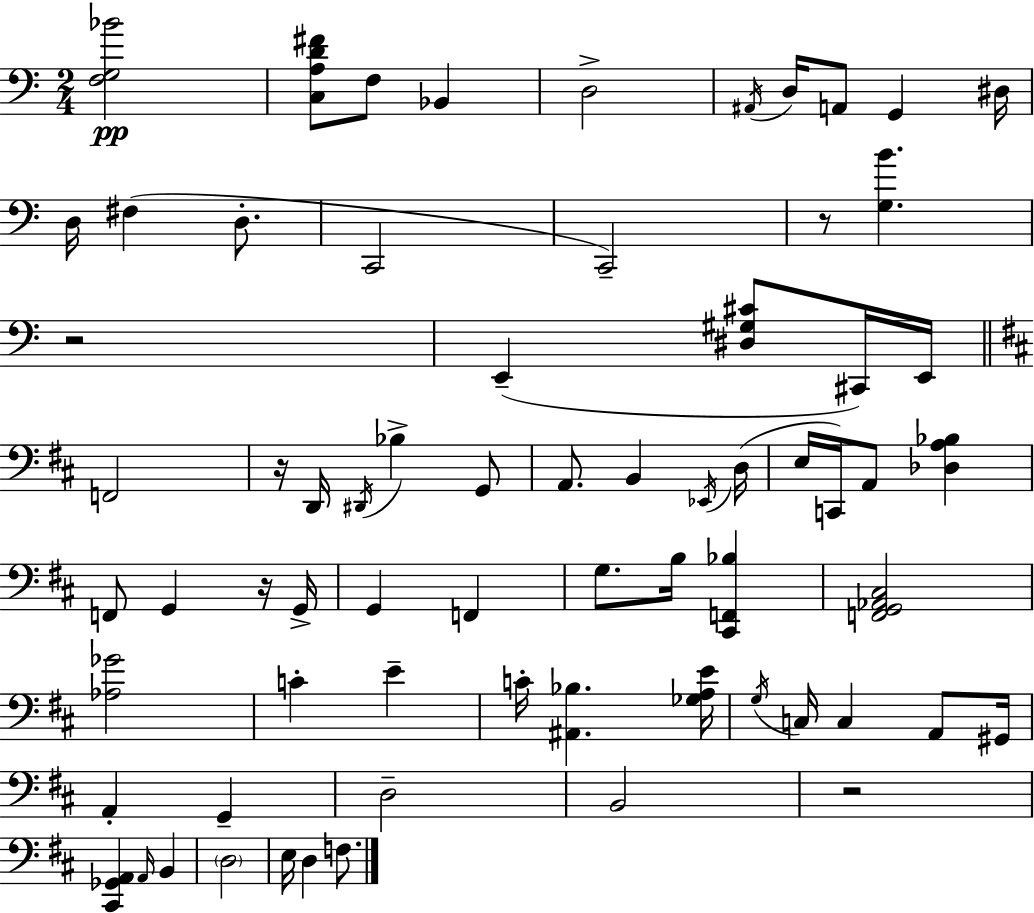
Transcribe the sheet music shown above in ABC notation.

X:1
T:
M:2/4
L:1/8
K:Am clef=bass
!pp![F,G,_B]4 | [C,A,D^F] =F, _B,,2 | !accent!D,4 | {/^A,,/2} D,/2 =A,, G,,2 ^D,/2 |
D,/2 (^F,2 .D,3/2 | C,,4 | !tenuto!C,,4) | z [G,B]3 |
z4 | (!tenuto!E,,2 [^D,^G,^C] ^C,,/2) E,,/2 ||
K:Bm clef=bass
=F,,4 | z/2 D,,/2 {/^D,,/2} !accent!_B,2 G,, | A,,3/2 B,,2 {/_E,,/2} (D,/2 | E,/2 =C,,/2) A,, [_D,A,_B,]2 |
=F,, G,,2 z/2 !accent!G,,/2 | G,,2 =F,,2 | G,3/2 B,/2 [C,,=F,,_B,]2 | [=F,,G,,_A,,C,]4 |
[_A,_G]4 | .=C2 !tenuto!E2 | .=C/2 [^A,,_B,]3 [_G,=A,E]/2 | {/G,/2} =C,/2 =C,2 A,, ^G,,/2 |
.A,,2 !tenuto!G,,2 | !tenuto!D,4 | B,,4 | z4 |
[C,,_G,,A,,]2 {A,,/2} B,,2 | D,4 | E,/2 D,2 =F,3/2 |]